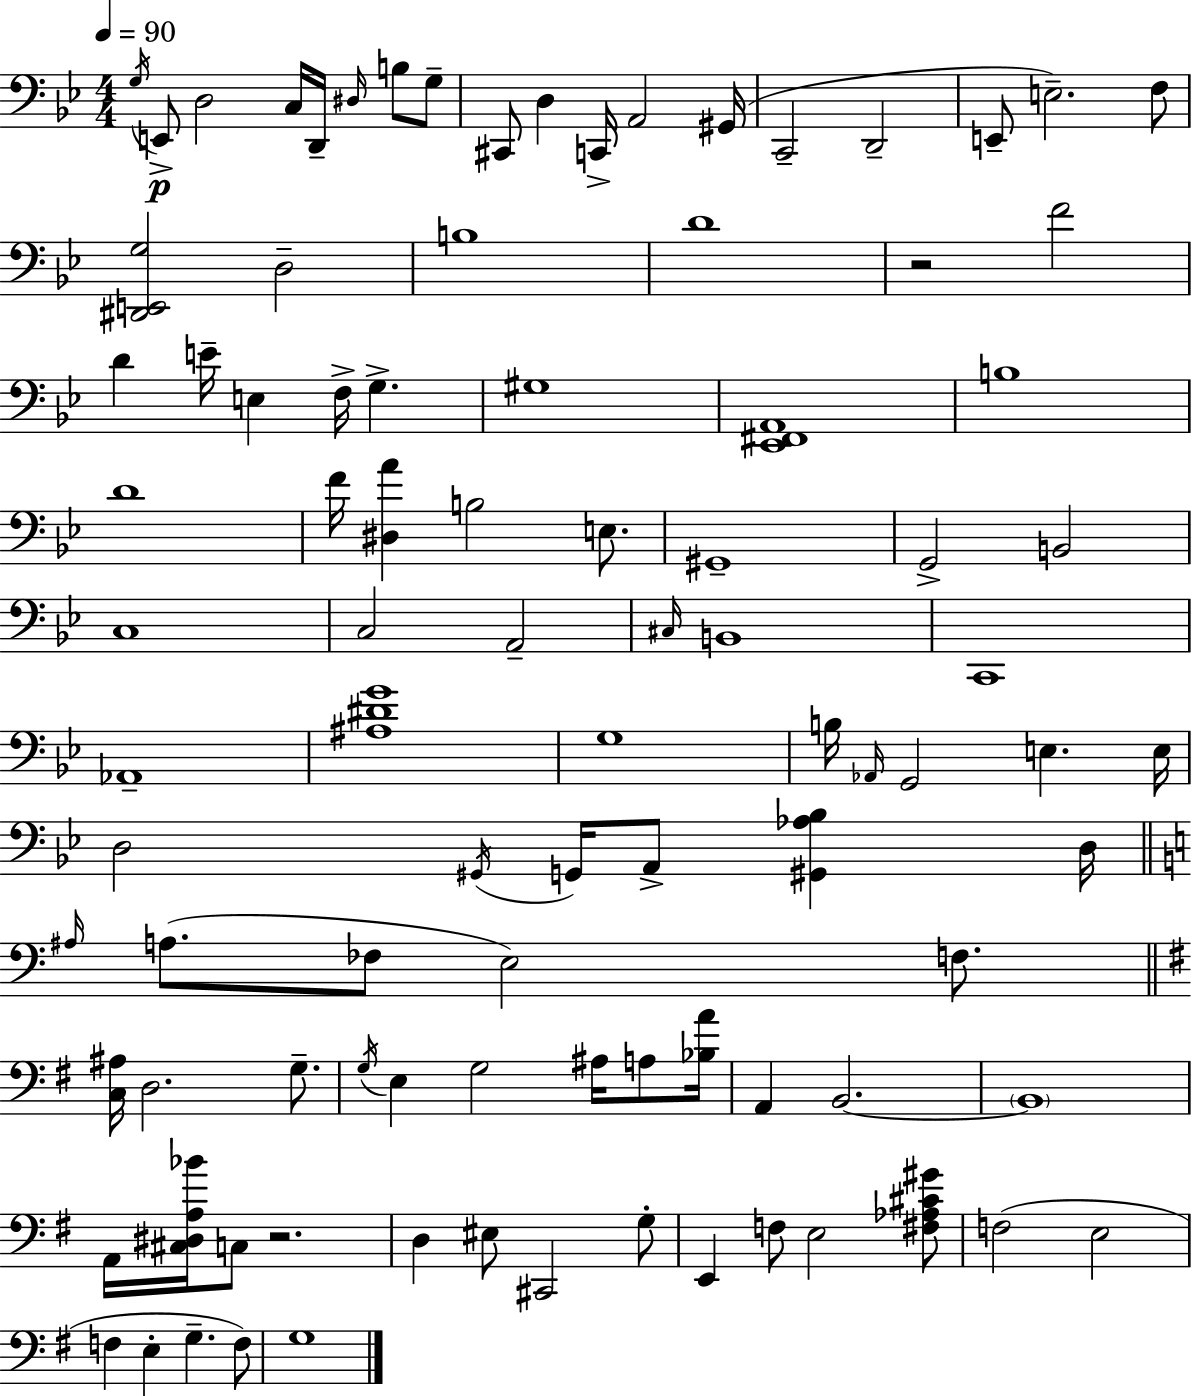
{G3/s} E2/e D3/h C3/s D2/s {D#3/s} B3/e G3/e C#2/e D3/q C2/s A2/h G#2/s C2/h D2/h E2/e E3/h. F3/e [D#2,E2,G3]/h D3/h B3/w D4/w R/h F4/h D4/q E4/s E3/q F3/s G3/q. G#3/w [Eb2,F#2,A2]/w B3/w D4/w F4/s [D#3,A4]/q B3/h E3/e. G#2/w G2/h B2/h C3/w C3/h A2/h {C#3/s} B2/w C2/w Ab2/w [A#3,D#4,G4]/w G3/w B3/s {Ab2/s} G2/h E3/q. E3/s D3/h {G#2/s} G2/s A2/e [G#2,Ab3,Bb3]/q D3/s {A#3/s} A3/e. Fb3/e E3/h F3/e. [C3,A#3]/s D3/h. G3/e. {G3/s} E3/q G3/h A#3/s A3/e [Bb3,A4]/s A2/q B2/h. B2/w A2/s [C#3,D#3,A3,Bb4]/s C3/e R/h. D3/q E#3/e C#2/h G3/e E2/q F3/e E3/h [F#3,Ab3,C#4,G#4]/e F3/h E3/h F3/q E3/q G3/q. F3/e G3/w